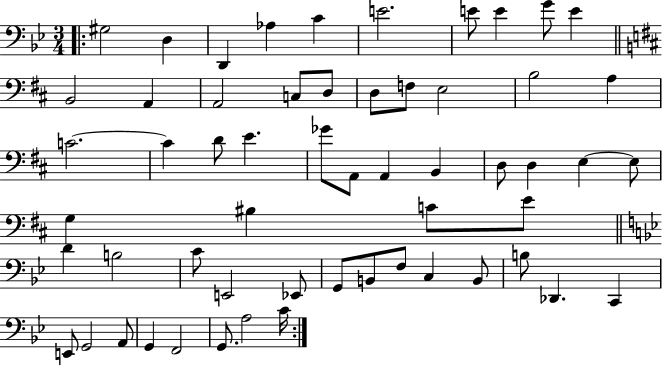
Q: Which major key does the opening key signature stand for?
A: Bb major